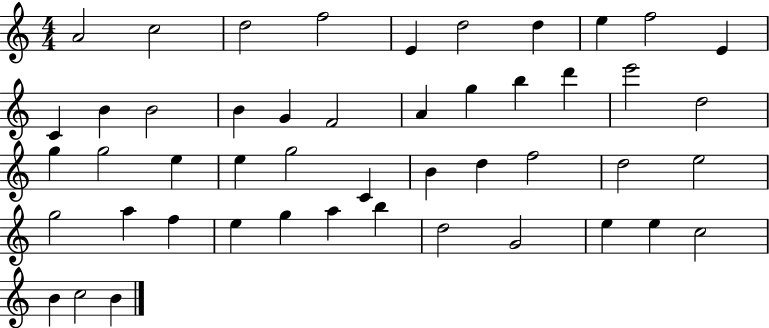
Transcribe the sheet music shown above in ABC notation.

X:1
T:
M:4/4
L:1/8
K:C
A4 c4 | d4 f4 | E2 d4 d2 | e2 f4 E2 |
C2 B2 B4 | B2 G2 F4 | A2 g2 b2 d'2 | e'4 d4 |
g2 g4 e2 | e2 g4 C2 | B2 d2 f4 | d4 e4 |
g4 a2 f2 | e2 g2 a2 b2 | d4 G4 | e2 e2 c4 |
B2 c4 B2 |]